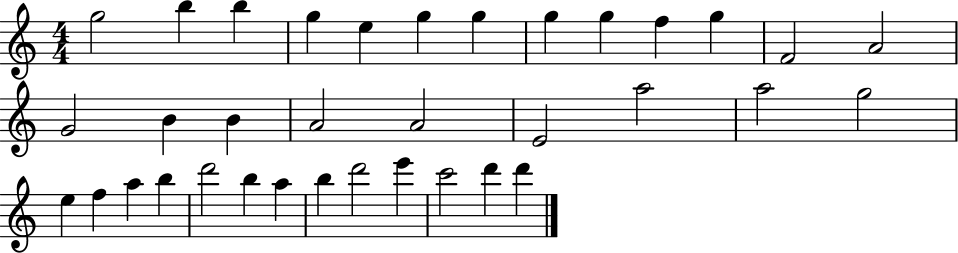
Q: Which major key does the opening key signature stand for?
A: C major